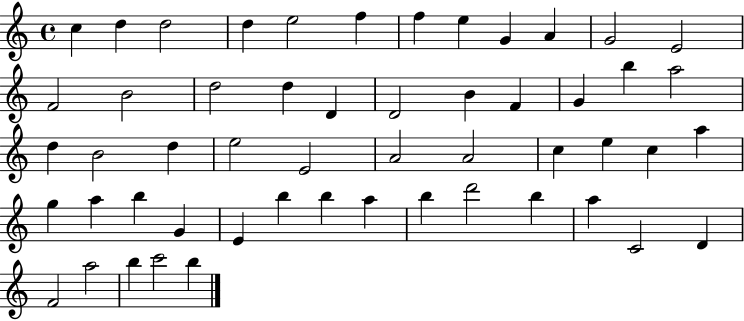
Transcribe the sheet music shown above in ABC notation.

X:1
T:
M:C
L:1/8
K:C
c2 d2 d4 | d2 e4 f2 | f2 e2 G2 A2 | G4 E4 |
F4 B4 | d4 d2 D2 | D4 B2 F2 | G2 b2 a4 |
d2 B4 d2 | e4 E4 | A4 A4 | c2 e2 c2 a2 |
g2 a2 b2 G2 | E2 b2 b2 a2 | b2 d'4 b2 | a2 C4 D2 |
F4 a4 | b2 c'4 b2 |]